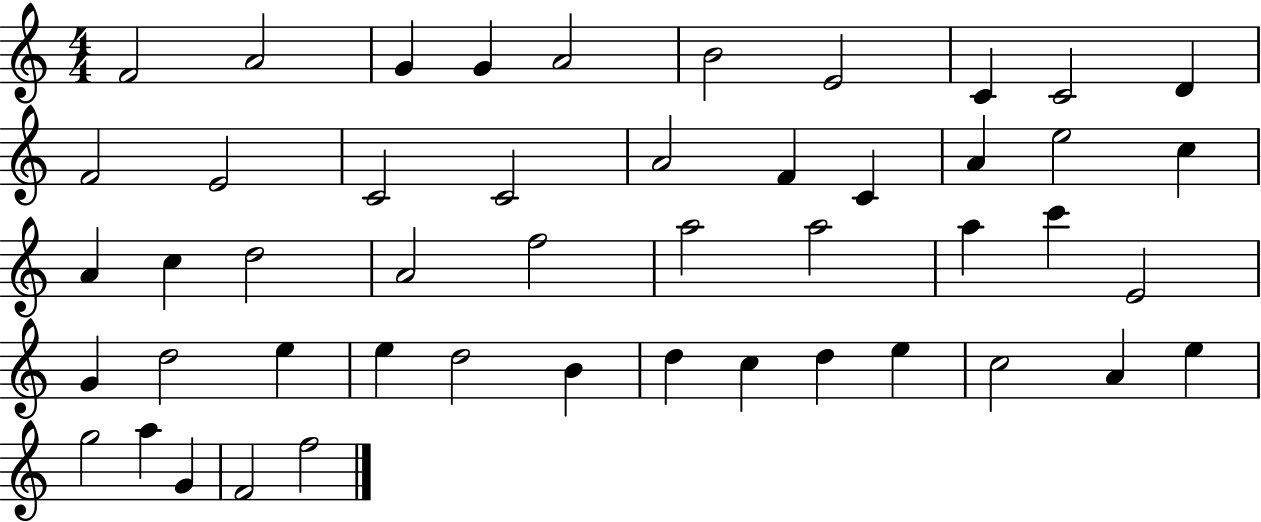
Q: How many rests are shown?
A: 0